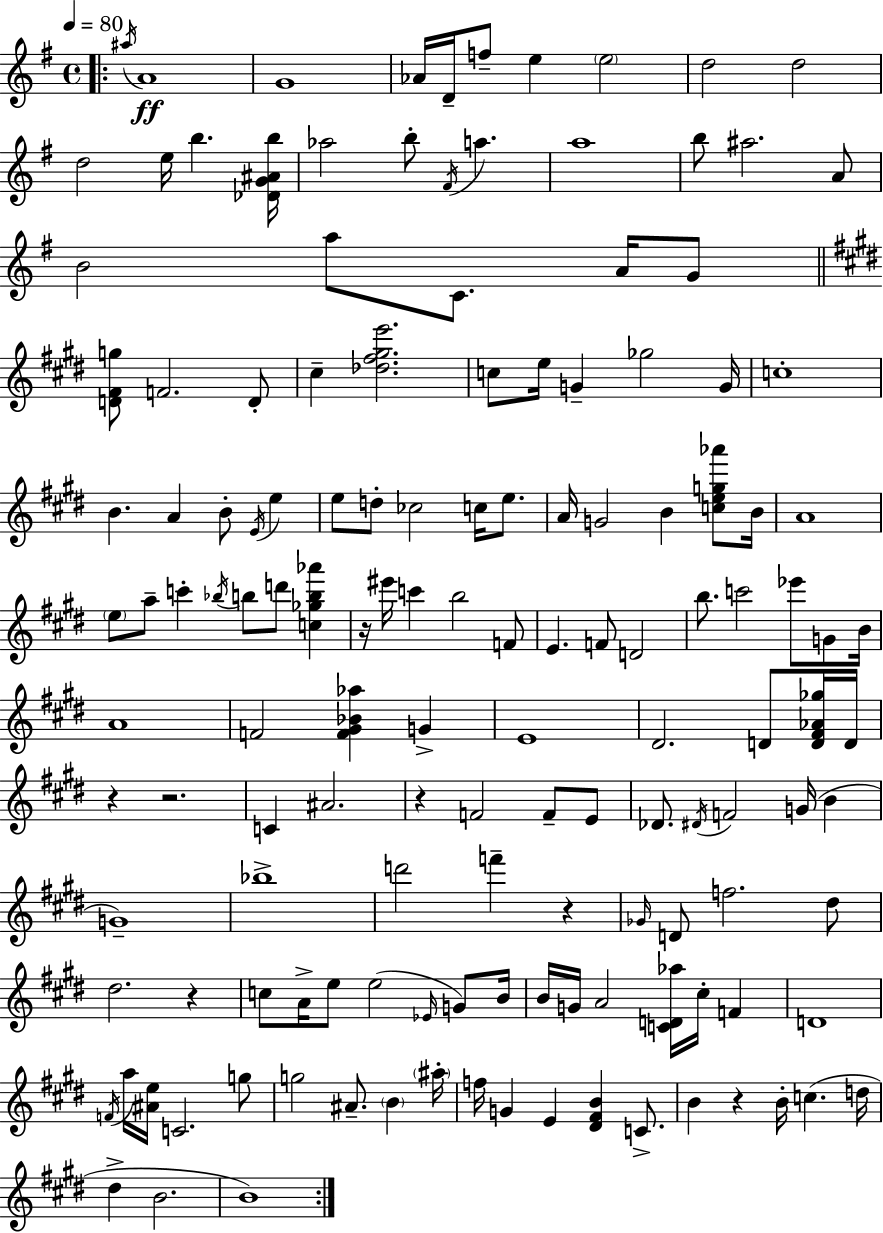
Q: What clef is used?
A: treble